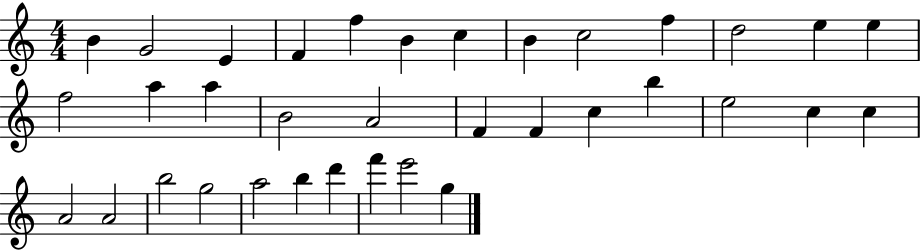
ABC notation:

X:1
T:
M:4/4
L:1/8
K:C
B2 G4 E2 | F2 f2 B2 c2 | B2 c4 f2 | d4 e2 e2 |
f4 a2 a2 | B4 A4 | F2 F2 c2 b2 | e4 c2 c2 |
A4 A4 | b4 g4 | a4 b2 d'2 | f'2 e'4 g2 |]